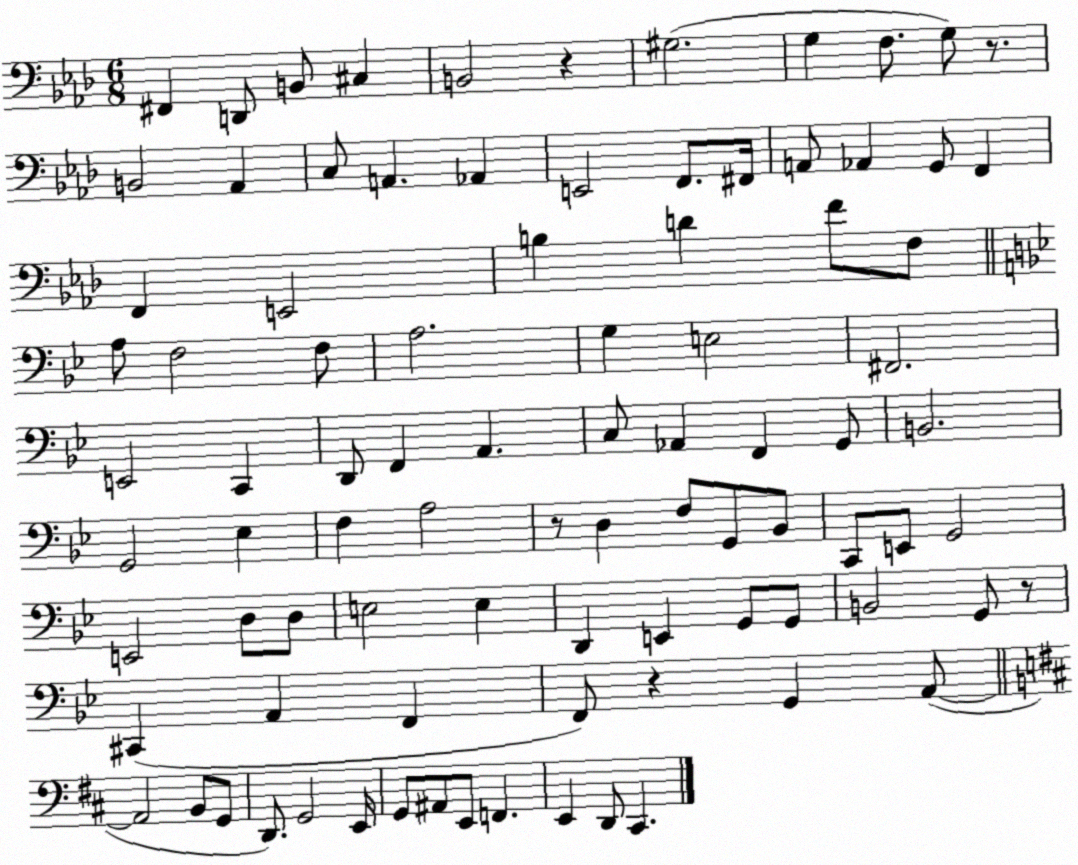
X:1
T:
M:6/8
L:1/8
K:Ab clef=bass
^F,,2 =D,, =B,, ^C,2 | =B,,4 z2 | (^G,6 | G,2 F,3/2 G,) z3/2 |
=B,,4 A,,2 | C, =A,,3 _A,,2 | =E,,4 F,,3/2 ^F,,/2 | =A,, _A,,2 G,, F,,2 |
F,,2 =E,,4 | =B,2 =D2 F F, ||
K:Bb clef=bass
A, F,4 F, | A,6 | G,2 =E,4 | ^F,,6 |
=E,,4 C,,2 | D,, F,,2 A,,3 | C, _A,,2 F,,2 G,, | =B,,6 |
G,,4 E,2 | F,2 A,4 | z D,2 F, G,, B,, | C,, =E,, G,,4 |
=E,,4 D, D, | =E,4 =E,2 | D,,2 =E,,2 G,, G,, | =B,,4 G,, z |
(^C,,2 A,,2 F,,2 | F,,) z2 G,,2 (A,,- ||
K:D clef=bass
A,,4 B,, G,, | D,,3/2) G,,4 E,,/2 | G,, ^A,, E,, =F,,3 | E,,2 D,, C,,3 |]